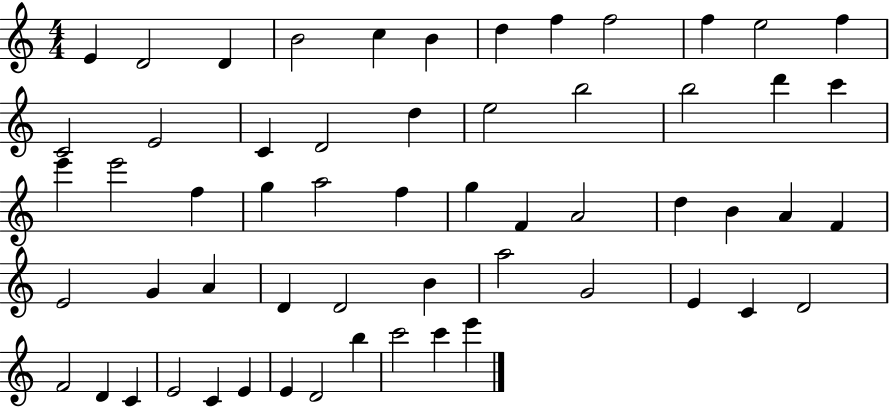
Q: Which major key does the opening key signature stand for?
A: C major